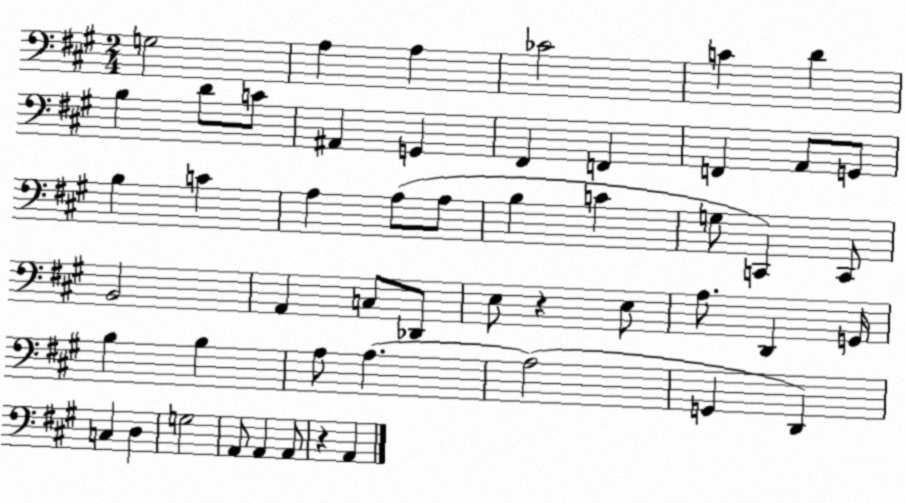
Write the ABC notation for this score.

X:1
T:
M:2/4
L:1/8
K:A clef=bass
=G,4 | A,2 A,2 | _C4 | =C2 D2 |
B,2 D =C | ^A,,2 =G,,2 | F,,2 =F,,2 | =F,,2 A,, =G,, |
B,2 =C2 | A,2 (A, A, | B,2 =C2 | =G, =C,,2) =C,, |
B,,4 | A,,2 =C, _D,, | E, z2 E, | A,3/2 D,,2 =G,,/2 |
B,2 B,2 | A, A,3- | (A,4 | =G,,2 D,,2) |
=C,2 D,2 | =G,4 | A,, A,,2 A,, | z2 A,,2 |]